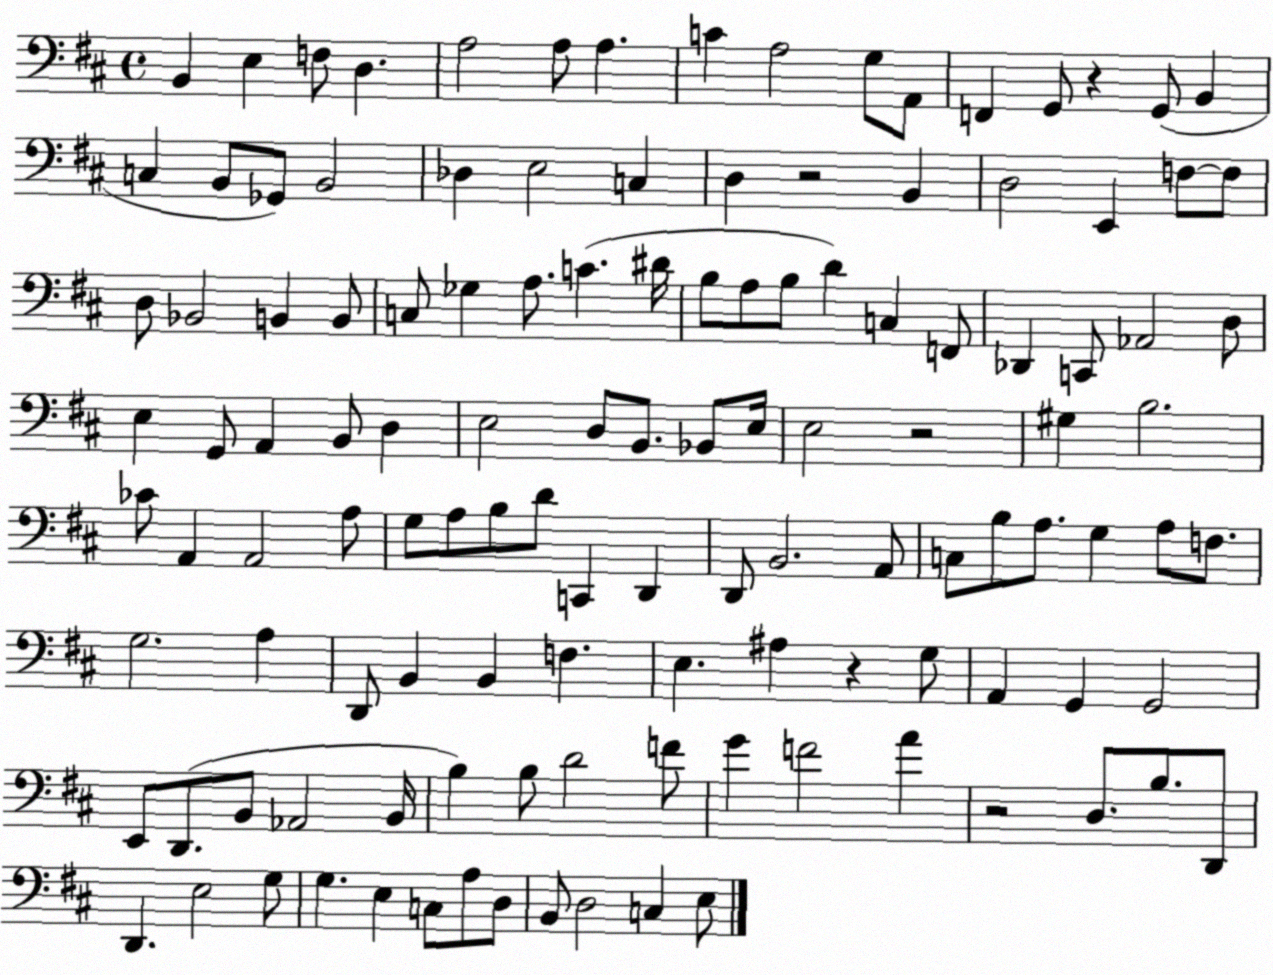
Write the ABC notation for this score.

X:1
T:
M:C
L:1/8
K:D clef=bass
B,,2 E,2 =F, D,3 | A,4 A, A,3 | =C2 A,4 G, A,, | =F,,2 G,, z2 (G,, B,,2 |
=C,2 B,, _G,,) B,,4 | _D,2 E,4 =C,2 | D,2 z4 B,,2 | D,4 E,,2 =F,- =F, |
D, _B,,4 =B,,2 =B,, | =C, _G,2 A,3/2 (=C3 ^D/2 | B, A, B, D2) =C,2 =F,, | _D,,2 =C,, _A,,4 =D, |
E,2 G,, A,,2 B,, D,2 | E,4 D, B,,3/2 _B,, E,/2 | E,4 z4 | ^G,2 B,6 |
_C A,,2 A,,4 A, | G, A, B, D =C,,2 D,,2 | D,, B,,6 A,, | =C, B, A,3/2 G,2 A, =F,3/2 |
G,6 A,2 | D,, B,,2 B,,2 =F,3 | E,3 ^A,2 z2 G, | A,,2 G,,2 G,,4 |
E,, (D,,3/2 B,, _A,,4 B,,/2 | B,2) B, D4 =F | G2 =F4 A2 | z4 D,3/2 B,3/2 D,, |
D,,3 E,4 G, | G,3 E,2 =C, A, D, | B,, D,4 =C,2 E, |]